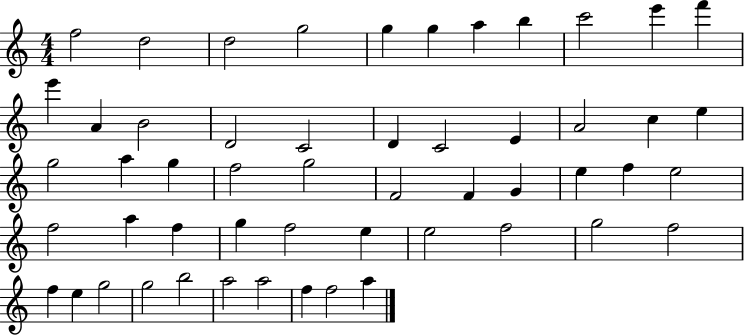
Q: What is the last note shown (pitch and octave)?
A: A5